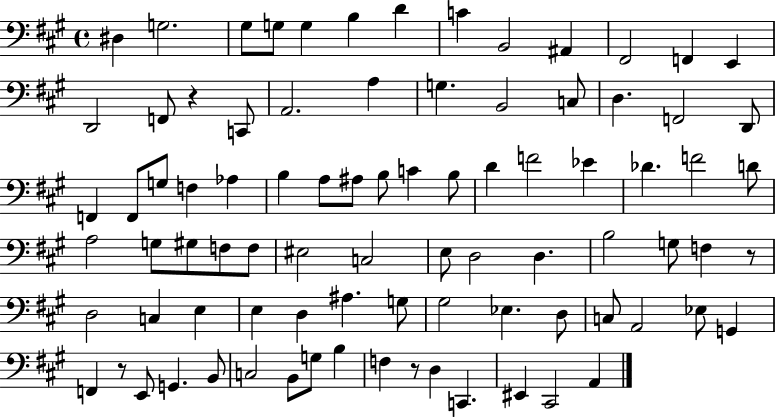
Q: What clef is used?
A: bass